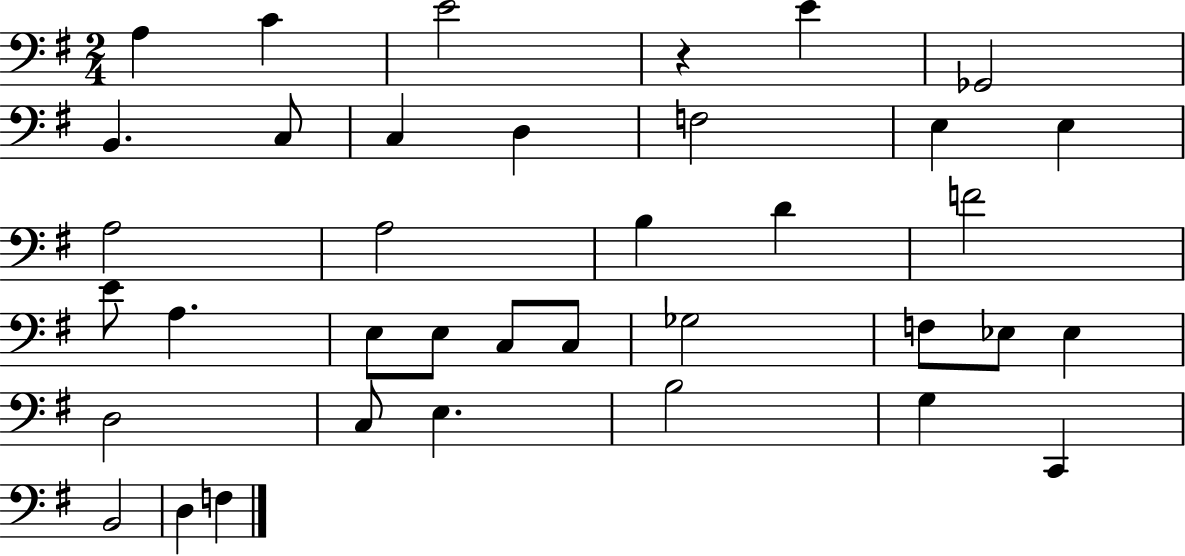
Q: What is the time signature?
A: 2/4